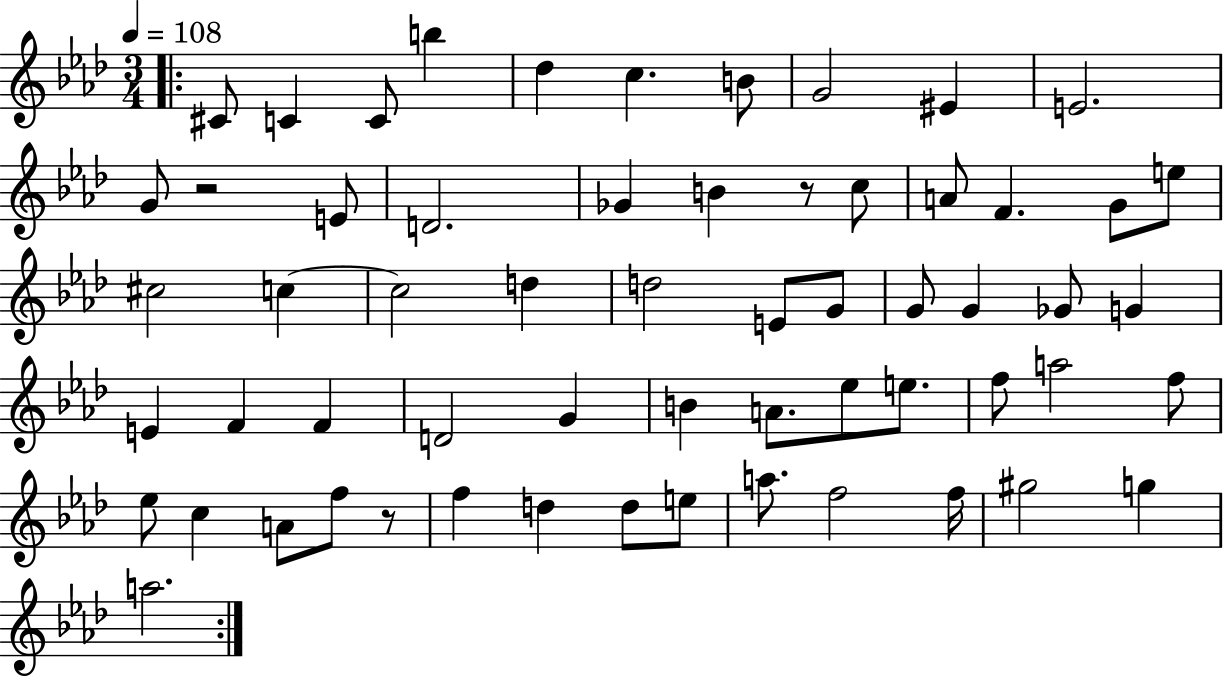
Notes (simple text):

C#4/e C4/q C4/e B5/q Db5/q C5/q. B4/e G4/h E#4/q E4/h. G4/e R/h E4/e D4/h. Gb4/q B4/q R/e C5/e A4/e F4/q. G4/e E5/e C#5/h C5/q C5/h D5/q D5/h E4/e G4/e G4/e G4/q Gb4/e G4/q E4/q F4/q F4/q D4/h G4/q B4/q A4/e. Eb5/e E5/e. F5/e A5/h F5/e Eb5/e C5/q A4/e F5/e R/e F5/q D5/q D5/e E5/e A5/e. F5/h F5/s G#5/h G5/q A5/h.